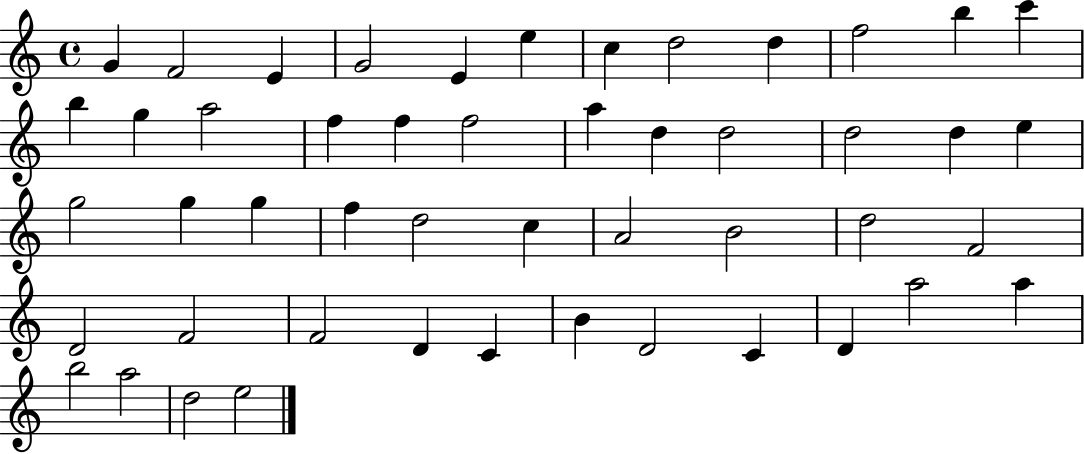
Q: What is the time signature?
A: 4/4